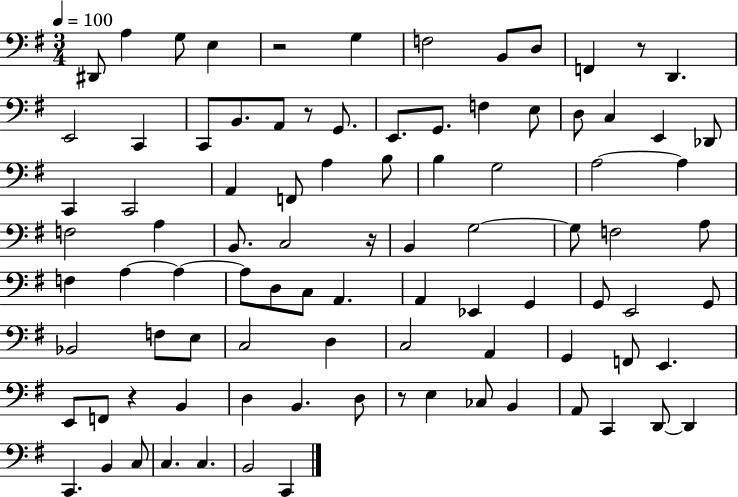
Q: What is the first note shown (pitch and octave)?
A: D#2